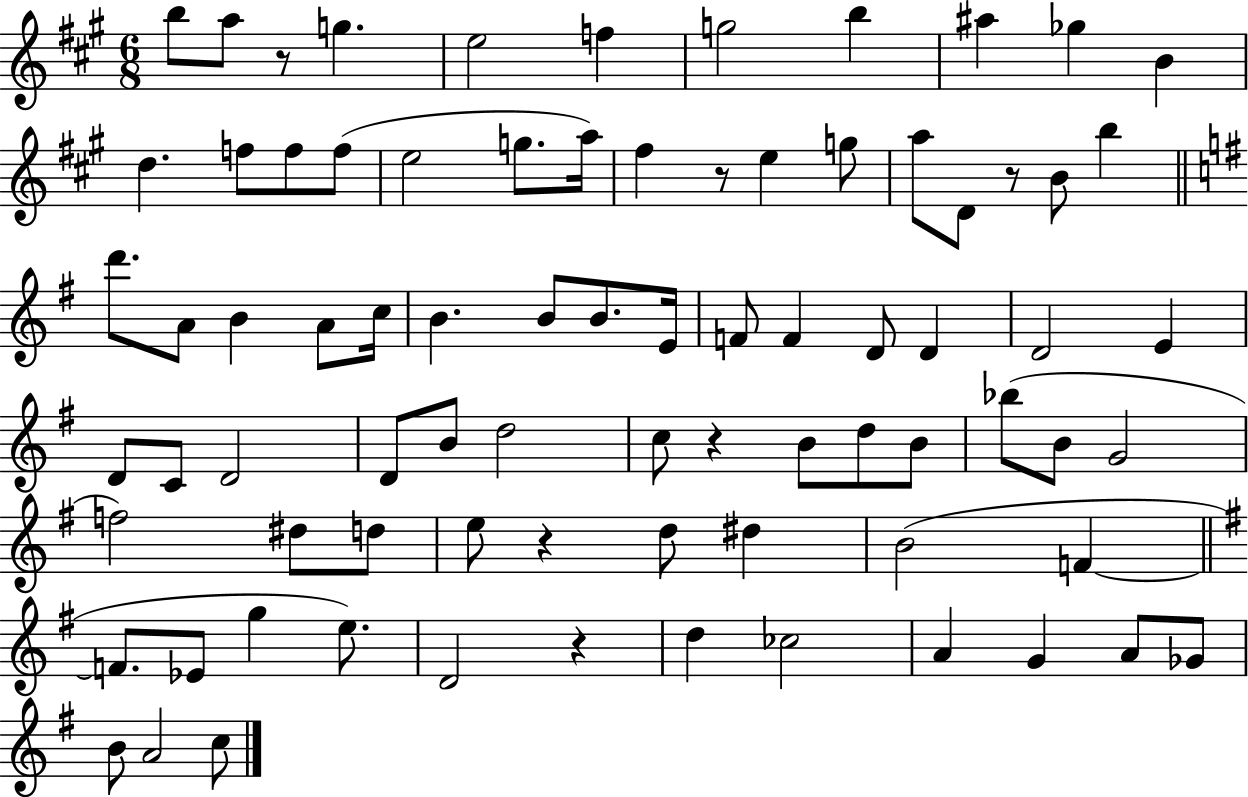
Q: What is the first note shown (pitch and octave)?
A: B5